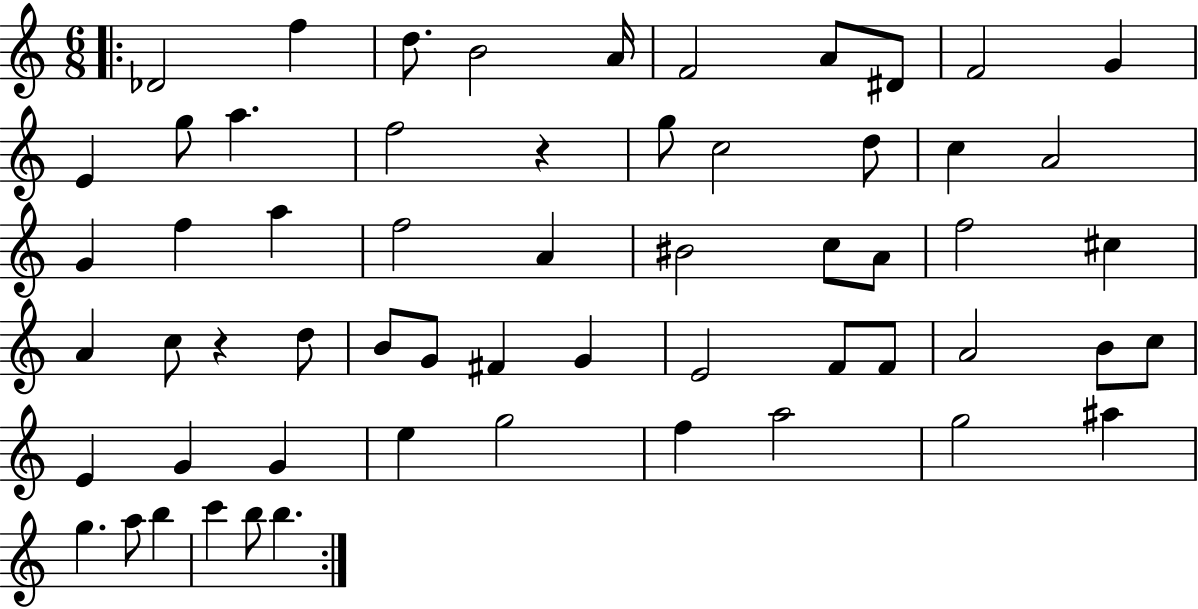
{
  \clef treble
  \numericTimeSignature
  \time 6/8
  \key c \major
  \repeat volta 2 { \bar ".|:" des'2 f''4 | d''8. b'2 a'16 | f'2 a'8 dis'8 | f'2 g'4 | \break e'4 g''8 a''4. | f''2 r4 | g''8 c''2 d''8 | c''4 a'2 | \break g'4 f''4 a''4 | f''2 a'4 | bis'2 c''8 a'8 | f''2 cis''4 | \break a'4 c''8 r4 d''8 | b'8 g'8 fis'4 g'4 | e'2 f'8 f'8 | a'2 b'8 c''8 | \break e'4 g'4 g'4 | e''4 g''2 | f''4 a''2 | g''2 ais''4 | \break g''4. a''8 b''4 | c'''4 b''8 b''4. | }
}